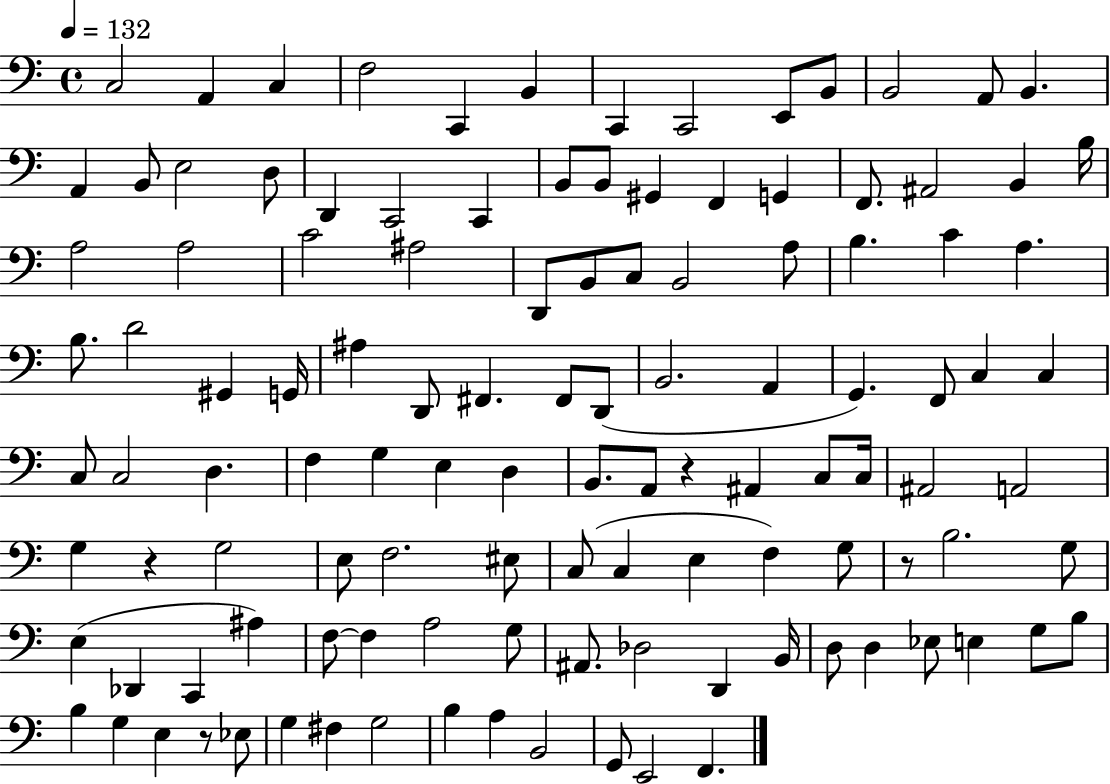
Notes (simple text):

C3/h A2/q C3/q F3/h C2/q B2/q C2/q C2/h E2/e B2/e B2/h A2/e B2/q. A2/q B2/e E3/h D3/e D2/q C2/h C2/q B2/e B2/e G#2/q F2/q G2/q F2/e. A#2/h B2/q B3/s A3/h A3/h C4/h A#3/h D2/e B2/e C3/e B2/h A3/e B3/q. C4/q A3/q. B3/e. D4/h G#2/q G2/s A#3/q D2/e F#2/q. F#2/e D2/e B2/h. A2/q G2/q. F2/e C3/q C3/q C3/e C3/h D3/q. F3/q G3/q E3/q D3/q B2/e. A2/e R/q A#2/q C3/e C3/s A#2/h A2/h G3/q R/q G3/h E3/e F3/h. E#3/e C3/e C3/q E3/q F3/q G3/e R/e B3/h. G3/e E3/q Db2/q C2/q A#3/q F3/e F3/q A3/h G3/e A#2/e. Db3/h D2/q B2/s D3/e D3/q Eb3/e E3/q G3/e B3/e B3/q G3/q E3/q R/e Eb3/e G3/q F#3/q G3/h B3/q A3/q B2/h G2/e E2/h F2/q.